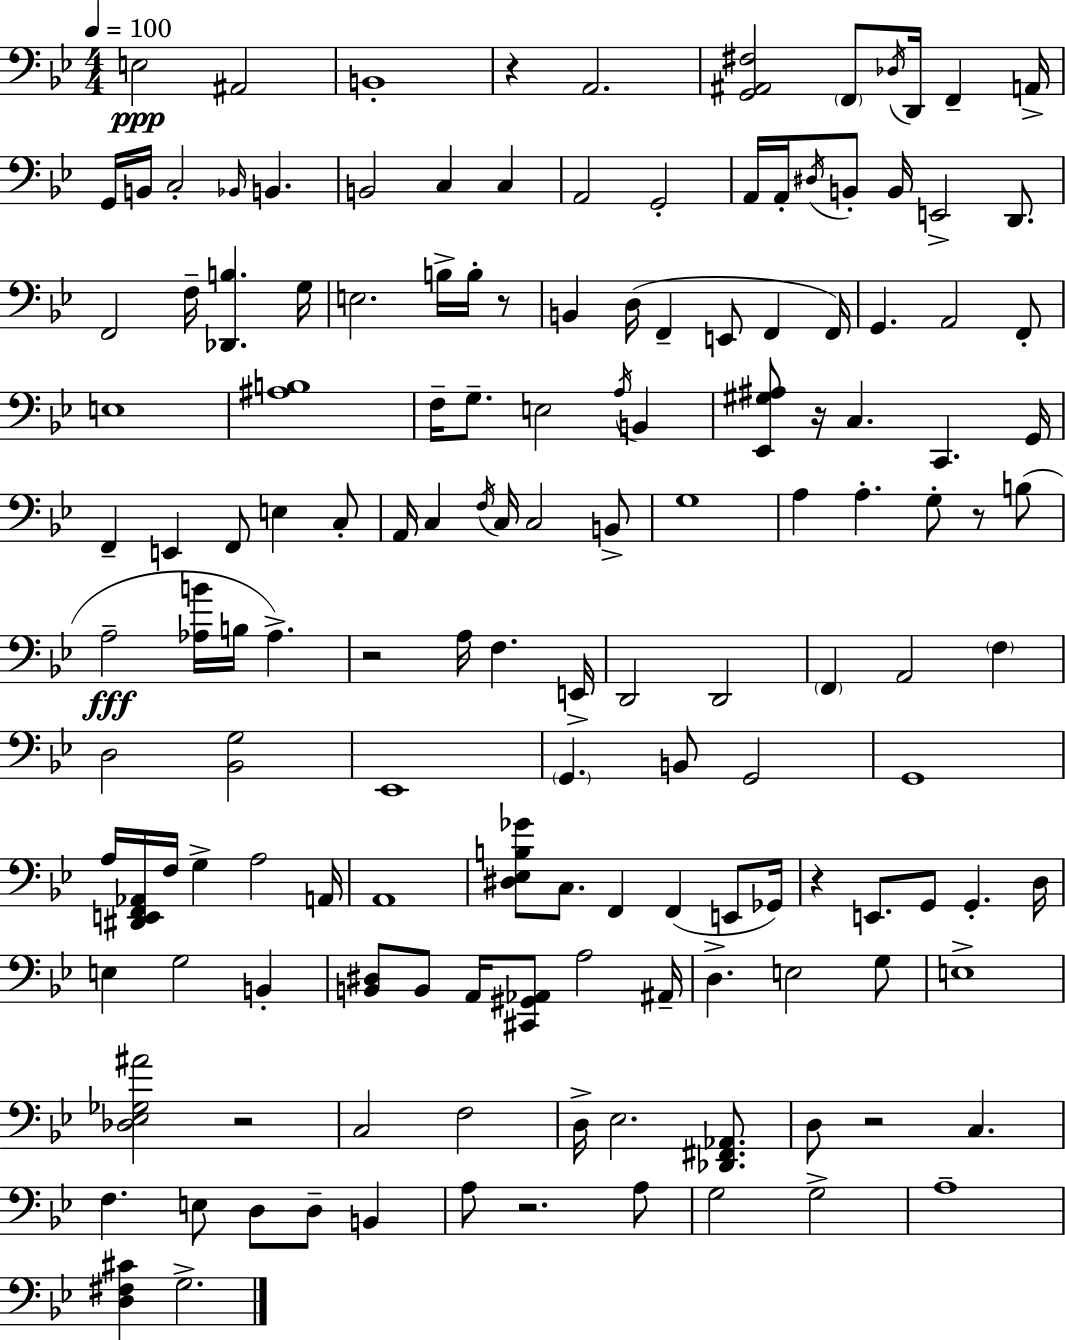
{
  \clef bass
  \numericTimeSignature
  \time 4/4
  \key g \minor
  \tempo 4 = 100
  e2\ppp ais,2 | b,1-. | r4 a,2. | <g, ais, fis>2 \parenthesize f,8 \acciaccatura { des16 } d,16 f,4-- a,16-> | \break g,16 b,16 c2-. \grace { bes,16 } b,4. | b,2 c4 c4 | a,2 g,2-. | a,16 a,16-. \acciaccatura { dis16 } b,8-. b,16 e,2-> d,8. | \break f,2 f16-- <des, b>4. g16 | e2. b16-> b16-. r8 | b,4 d16( f,4-- e,8 f,4 f,16) | g,4. a,2 f,8-. | \break e1 | <ais b>1 | f16-- g8.-- e2 \acciaccatura { a16 } b,4 | <ees, gis ais>8 r16 c4. c,4. g,16 | \break f,4-- e,4 f,8 e4 c8-. | a,16 c4 \acciaccatura { f16 } c16 c2 b,8-> | g1 | a4 a4.-. g8-. r8 b8( | \break a2--\fff <aes b'>16 b16 aes4.->) | r2 a16 f4. e,16-> | d,2 d,2 | \parenthesize f,4 a,2 \parenthesize f4 | \break d2 <bes, g>2 | ees,1 | \parenthesize g,4. b,8 g,2 | g,1 | \break a16 <dis, e, f, aes,>16 f16 g4-> a2 a,16 | a,1 | <dis ees b ges'>8 c8. f,4 f,4( e,8 ges,16) | r4 e,8. g,8 g,4.-. d16 | \break e4 g2 b,4-. | <b, dis>8 b,8 a,16 <cis, gis, aes,>8 a2 ais,16-- | d4.-> e2 g8 | e1-> | \break <des ees ges ais'>2 r2 | c2 f2 | d16-> ees2. <des, fis, aes,>8. | d8 r2 c4. | \break f4. e8 d8 d8-- b,4 | a8 r2. a8 | g2 g2-> | a1-- | \break <d fis cis'>4 g2.-> | \bar "|."
}